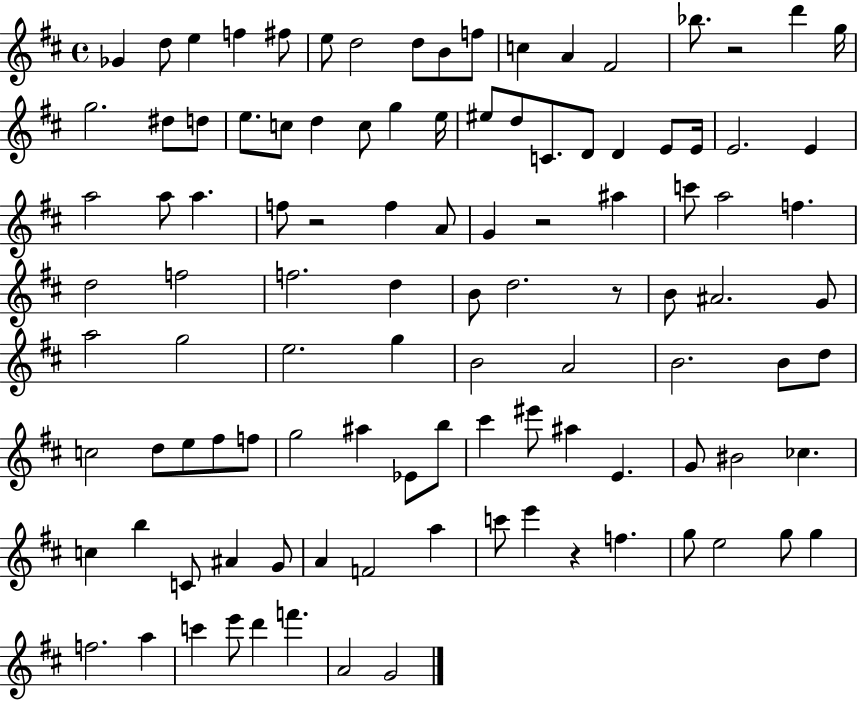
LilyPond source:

{
  \clef treble
  \time 4/4
  \defaultTimeSignature
  \key d \major
  ges'4 d''8 e''4 f''4 fis''8 | e''8 d''2 d''8 b'8 f''8 | c''4 a'4 fis'2 | bes''8. r2 d'''4 g''16 | \break g''2. dis''8 d''8 | e''8. c''8 d''4 c''8 g''4 e''16 | eis''8 d''8 c'8. d'8 d'4 e'8 e'16 | e'2. e'4 | \break a''2 a''8 a''4. | f''8 r2 f''4 a'8 | g'4 r2 ais''4 | c'''8 a''2 f''4. | \break d''2 f''2 | f''2. d''4 | b'8 d''2. r8 | b'8 ais'2. g'8 | \break a''2 g''2 | e''2. g''4 | b'2 a'2 | b'2. b'8 d''8 | \break c''2 d''8 e''8 fis''8 f''8 | g''2 ais''4 ees'8 b''8 | cis'''4 eis'''8 ais''4 e'4. | g'8 bis'2 ces''4. | \break c''4 b''4 c'8 ais'4 g'8 | a'4 f'2 a''4 | c'''8 e'''4 r4 f''4. | g''8 e''2 g''8 g''4 | \break f''2. a''4 | c'''4 e'''8 d'''4 f'''4. | a'2 g'2 | \bar "|."
}